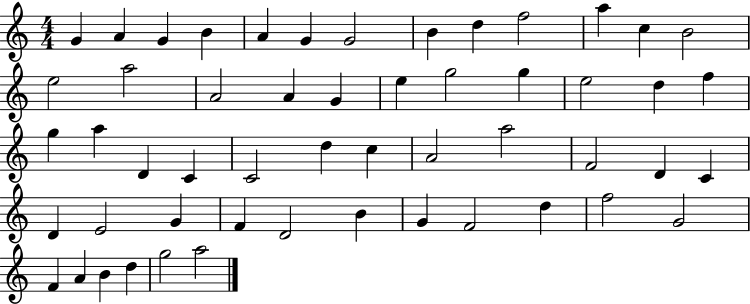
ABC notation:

X:1
T:
M:4/4
L:1/8
K:C
G2 A2 G2 B2 | A2 G2 G4 | B2 d2 f4 | a2 c2 B4 |
e4 a4 | A4 A2 G2 | e2 g4 g2 | e4 d2 f2 |
g2 a2 D2 C2 | C4 d2 c2 | A4 a4 | F4 D2 C2 |
D2 E4 G2 | F2 D4 B2 | G2 F4 d2 | f4 G4 |
F2 A2 B2 d2 | g4 a4 |]